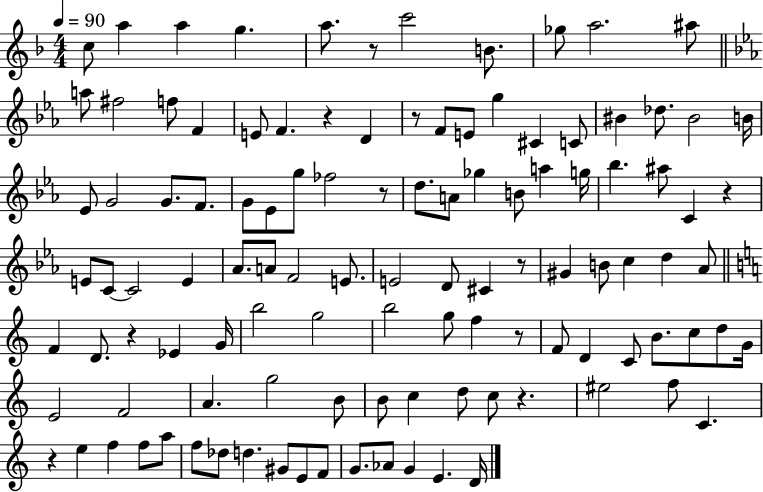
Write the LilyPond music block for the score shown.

{
  \clef treble
  \numericTimeSignature
  \time 4/4
  \key f \major
  \tempo 4 = 90
  c''8 a''4 a''4 g''4. | a''8. r8 c'''2 b'8. | ges''8 a''2. ais''8 | \bar "||" \break \key ees \major a''8 fis''2 f''8 f'4 | e'8 f'4. r4 d'4 | r8 f'8 e'8 g''4 cis'4 c'8 | bis'4 des''8. bis'2 b'16 | \break ees'8 g'2 g'8. f'8. | g'8 ees'8 g''8 fes''2 r8 | d''8. a'8 ges''4 b'8 a''4 g''16 | bes''4. ais''8 c'4 r4 | \break e'8 c'8~ c'2 e'4 | aes'8. a'8 f'2 e'8. | e'2 d'8 cis'4 r8 | gis'4 b'8 c''4 d''4 aes'8 | \break \bar "||" \break \key c \major f'4 d'8. r4 ees'4 g'16 | b''2 g''2 | b''2 g''8 f''4 r8 | f'8 d'4 c'8 b'8. c''8 d''8 g'16 | \break e'2 f'2 | a'4. g''2 b'8 | b'8 c''4 d''8 c''8 r4. | eis''2 f''8 c'4. | \break r4 e''4 f''4 f''8 a''8 | f''8 des''8 d''4. gis'8 e'8 f'8 | g'8. aes'8 g'4 e'4. d'16 | \bar "|."
}